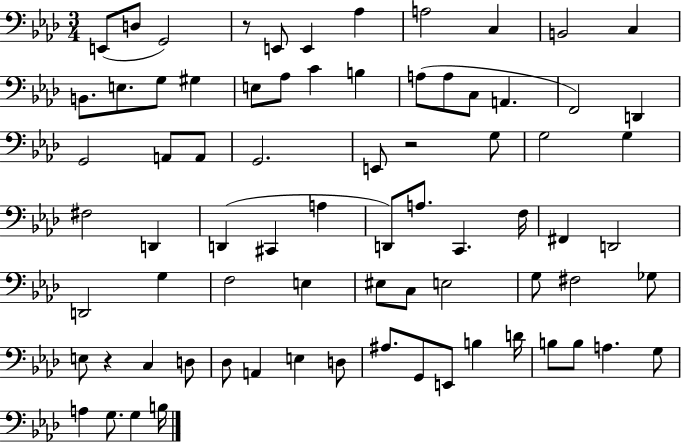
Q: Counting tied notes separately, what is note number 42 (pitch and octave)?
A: F#2